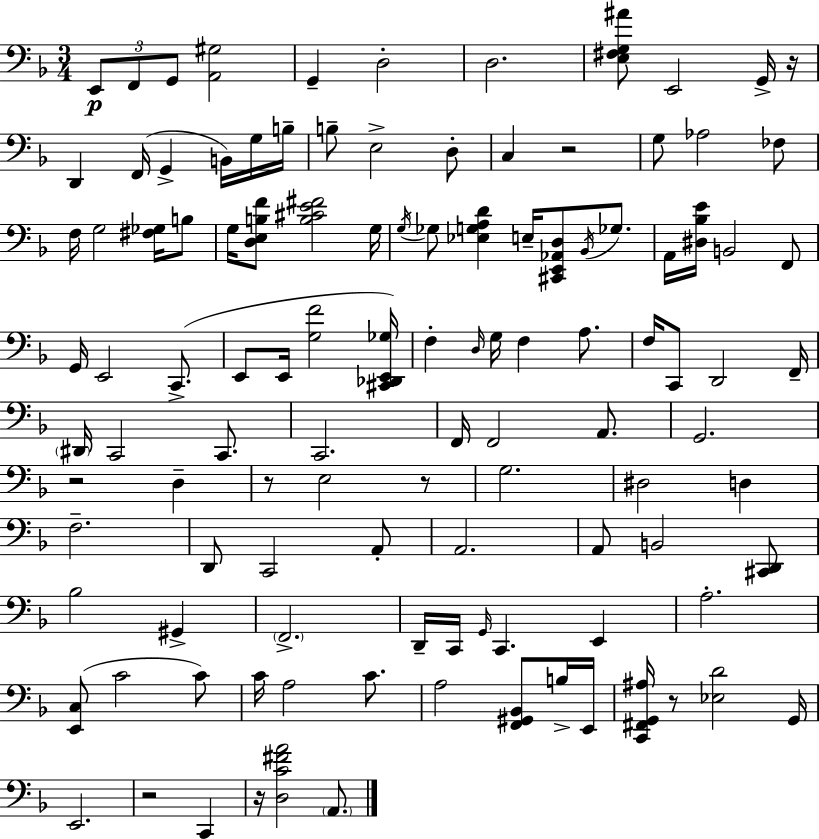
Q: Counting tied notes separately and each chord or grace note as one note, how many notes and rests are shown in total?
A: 113